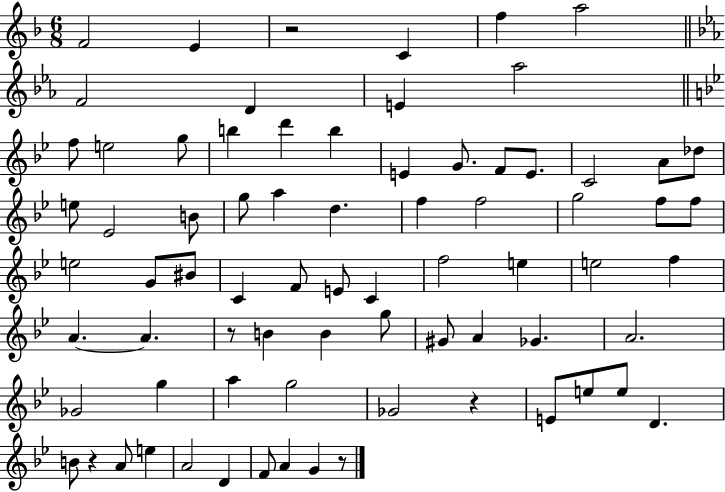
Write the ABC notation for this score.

X:1
T:
M:6/8
L:1/8
K:F
F4 E2 | z4 C2 | f2 a4 ||
K:Eb
F4 D2 | =E2 a4 ||
K:Gm
f =e4 g | =b2 d'2 =b2 | =E2 G3/2 F =E3/2 | C4 A _d |
=e _E4 =B | g a2 d3 | f2 f4 | g4 f f |
=e4 G ^B | C2 F =E C2 | f4 =e2 | =e4 f2 |
A3- A3 | z =B2 =B2 g | ^G A2 _G3 | A6 |
_G4 =g2 | a2 g4 | _G4 z2 | =E =e =e D3 |
=B z2 A =e2 | A4 D2 | F A2 G2 z |]